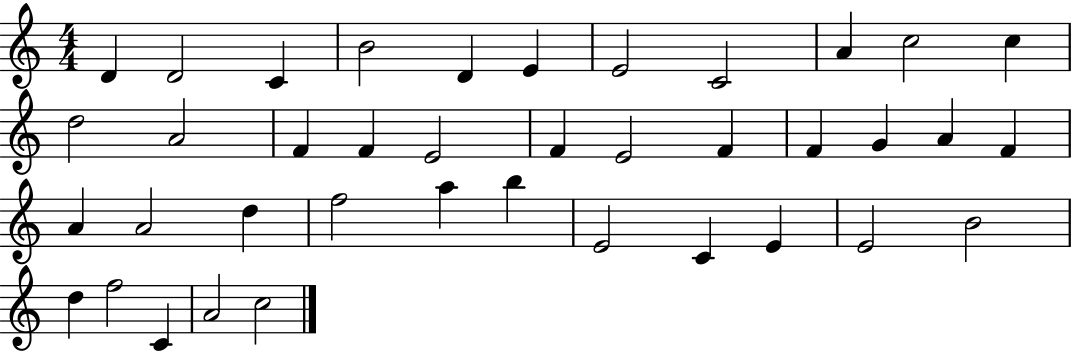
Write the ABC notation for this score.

X:1
T:
M:4/4
L:1/8
K:C
D2 D4 C2 | B4 D2 E2 | E4 C4 | A2 c4 c2 |
d4 A4 | F2 F2 E4 | F2 E4 F2 | F2 G2 A2 F2 |
A2 A4 d2 | f4 a2 b2 | E4 C2 E2 | E4 B4 |
d2 f4 C2 | A4 c4 |]